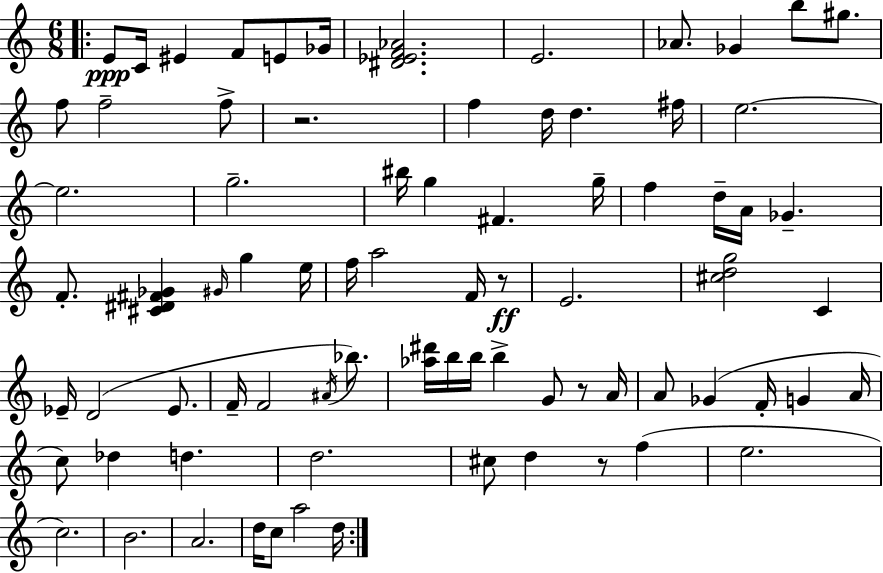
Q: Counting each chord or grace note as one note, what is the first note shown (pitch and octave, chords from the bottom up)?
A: E4